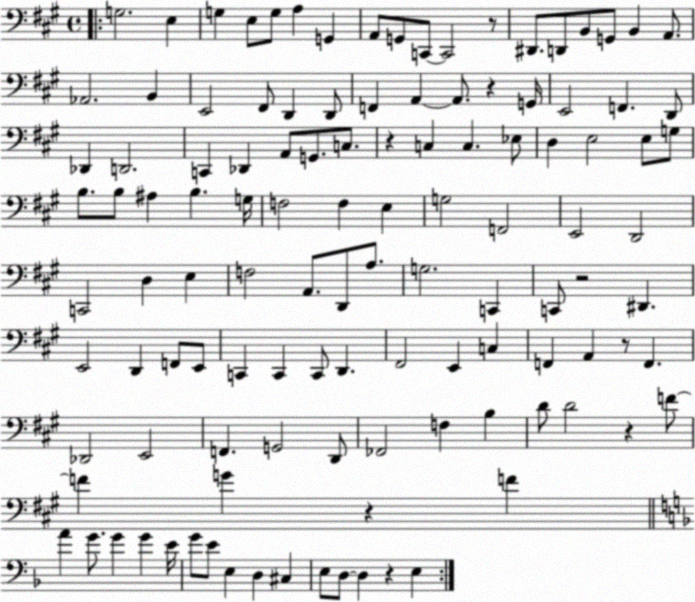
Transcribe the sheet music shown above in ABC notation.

X:1
T:
M:C
L:1/8
K:A clef=bass
|: =G,6 E,2 | =G,2 E, =G, A,2 =G,,2 | A,, =G,, =C,,- =C,,4 z | ^D,,3/2 =D,, B,, =G,, B,,2 A,,3/2 |
_A,,6 B,,2 | E,,4 F,, D,,2 D,, | =F,,2 A,,2- A,,3/2 z2 =G,,/2 | E,,4 =F,,3 D,, |
_D,,2 =D,,6 | =C,,2 _D,,2 A,, =G,,3/2 =C,3/2 | z2 =C,2 =C,3 _E, | D,2 E,4 E, =G, |
B,3/2 B, ^A,2 B,3 =G,/2 | =F,4 =F,2 E,2 | =G,4 =F,,4 | E,,4 D,,4 |
=C,,4 D,2 E,2 | =F,4 A,,3/2 D,, A,3/2 | =G,6 =C,,2 | =C,, z4 ^D,,3 |
E,,4 D,,2 =F,, E,, | =C,,2 =C,,2 =C,, D,,3 | F,,4 E,,2 =C,2 | =F,,2 A,,2 z =F,,3 |
_D,,4 E,,4 | =F,,3 =G,,4 D,, | _F,,4 =F,2 B,2 | D D4 z2 =F- |
=F2 =G2 z2 =F2 ||
K:F clef=bass
A2 G3/2 G2 G2 E/2 | G E E,2 D,2 ^C,2 | E, D,- D,2 z2 E,2 :|